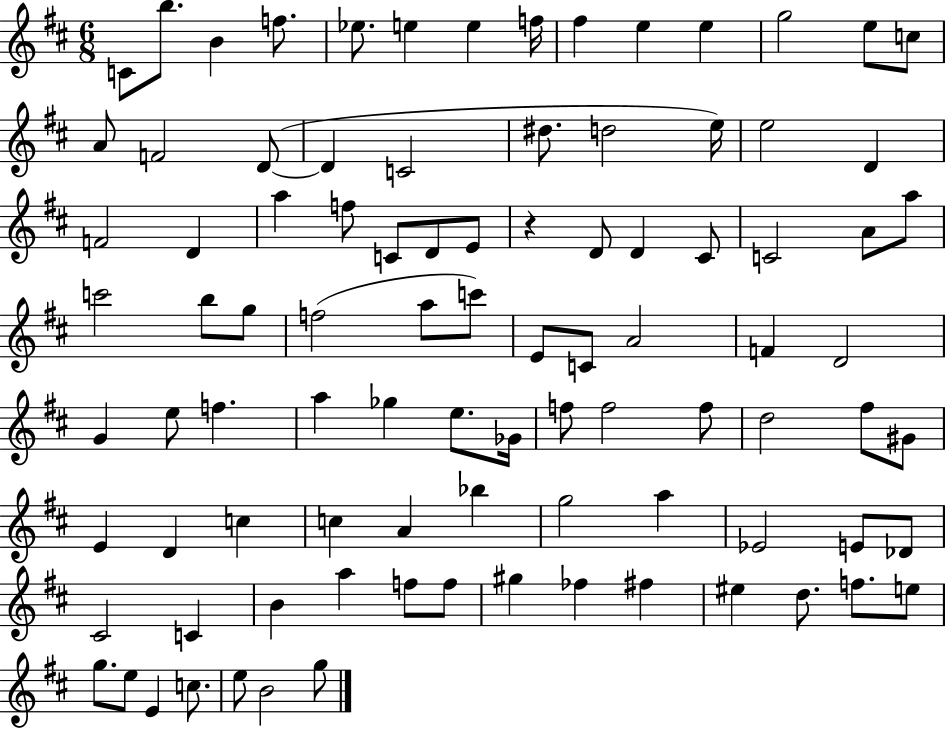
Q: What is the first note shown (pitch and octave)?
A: C4